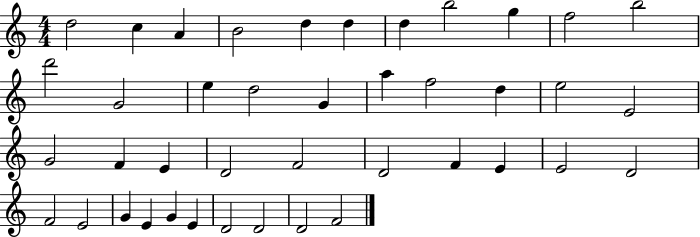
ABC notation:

X:1
T:
M:4/4
L:1/8
K:C
d4 c2 A2 | B4 d2 d2 | d2 b4 g2 | f4 b4 |
d'4 G4 | e2 d4 G2 | a2 f4 d2 | e4 E4 |
G4 F2 E2 | D4 F4 | D4 F2 E2 | E4 D4 |
F4 E4 | G2 E2 G2 E2 | D4 D4 | D4 F4 |]